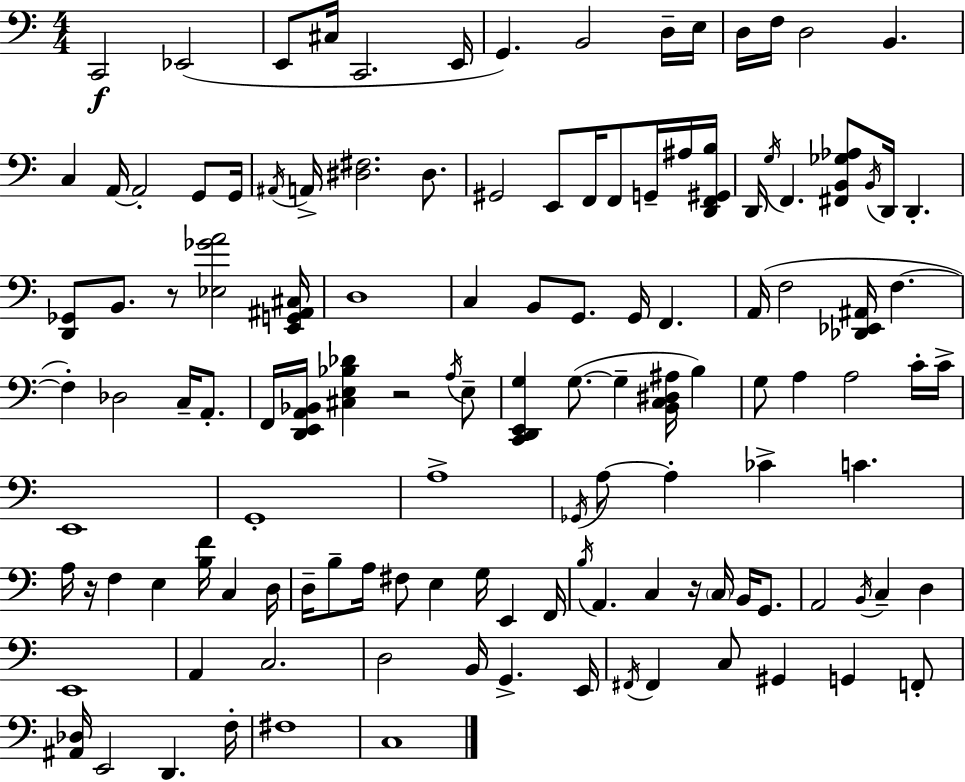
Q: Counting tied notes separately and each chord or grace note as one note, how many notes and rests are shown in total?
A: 125